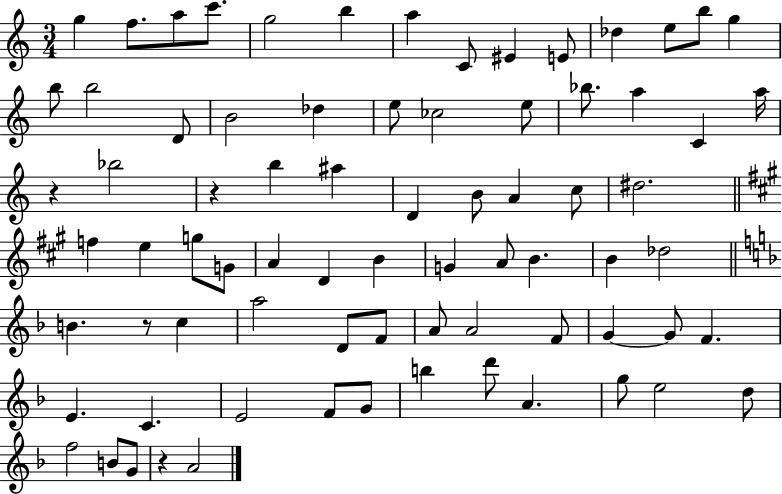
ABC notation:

X:1
T:
M:3/4
L:1/8
K:C
g2 f3/2 a c'3/2 | g4 b2 | a2 C ^E2 =E | _d2 e b g2 |
b b4 D | B4 _d2 | e _c4 e | _b3/2 a2 C2 a/2 |
z2 _b4 | z2 b2 ^a2 | D2 B A2 c | ^d6 ||
K:A
=f2 e2 =g =G | A2 D2 B2 | =G2 A B3 | B2 _d4 ||
K:F
=B3 z c2 | a4 D F | A A4 F | G2- G F3 |
E3 C3 | E4 F G | =b2 d' A3 | g e4 d |
f4 =B G | z2 A4 |]